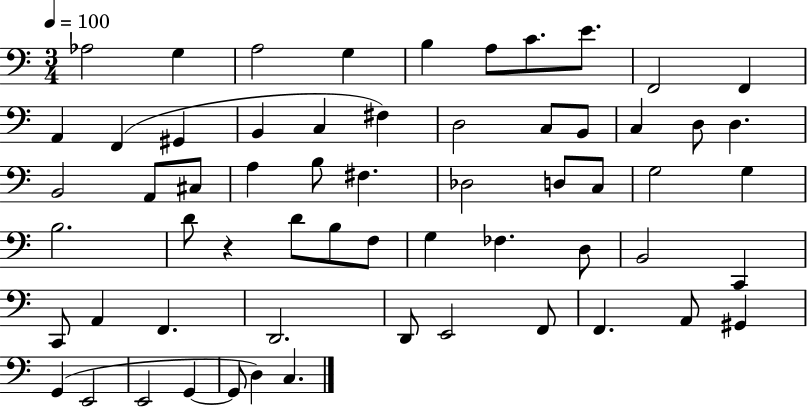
Ab3/h G3/q A3/h G3/q B3/q A3/e C4/e. E4/e. F2/h F2/q A2/q F2/q G#2/q B2/q C3/q F#3/q D3/h C3/e B2/e C3/q D3/e D3/q. B2/h A2/e C#3/e A3/q B3/e F#3/q. Db3/h D3/e C3/e G3/h G3/q B3/h. D4/e R/q D4/e B3/e F3/e G3/q Fb3/q. D3/e B2/h C2/q C2/e A2/q F2/q. D2/h. D2/e E2/h F2/e F2/q. A2/e G#2/q G2/q E2/h E2/h G2/q G2/e D3/q C3/q.